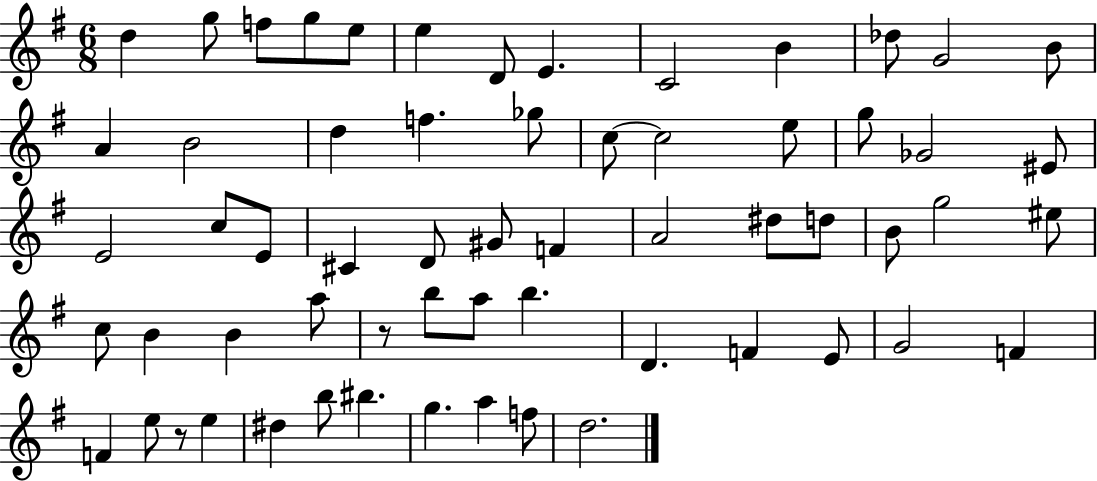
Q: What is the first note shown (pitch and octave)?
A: D5